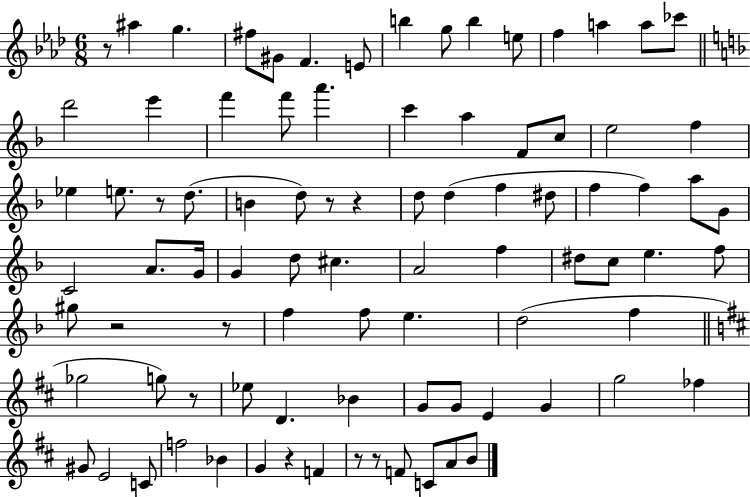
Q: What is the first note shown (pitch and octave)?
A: A#5